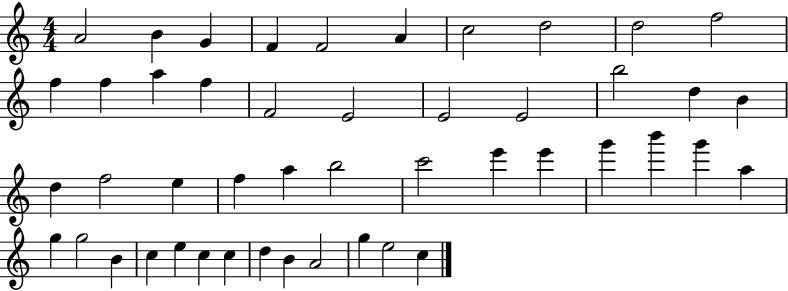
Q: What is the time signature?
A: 4/4